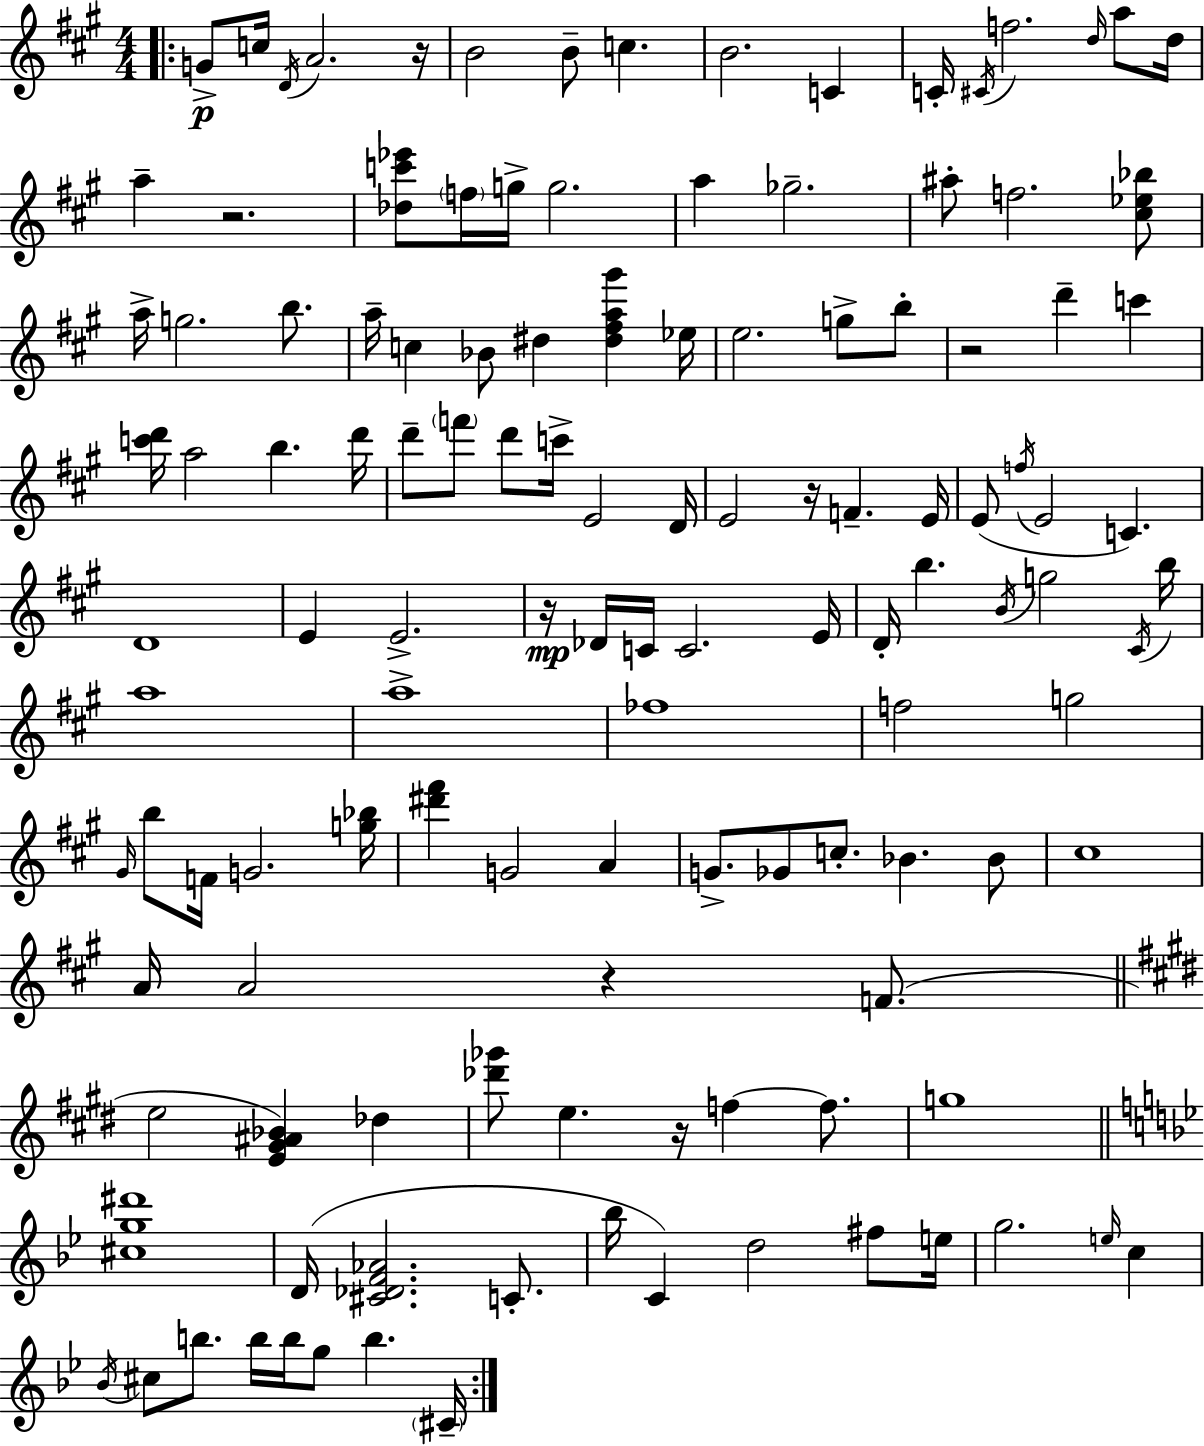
X:1
T:
M:4/4
L:1/8
K:A
|: !p!!accent!=G =c/2 {/D/2} A6 z/2 | B4 !tenuto!B =c3 | B6 =C2 | .=C/2 {/^C/2} =f6 {d/2} a d/2 |
!tenuto!a2 z6 | [_d=c'_e'] =f/2 !accent!=g/2 =g6 | a2 !tenuto!_g6 | .^a =f6 [c_e_b] |
!accent!a/2 =g6 b3/2 | !tenuto!a/2 =c2 _B ^d2 [^dfag']2 _e/2 | e6 !accent!=g .b | z4 !tenuto!d'2 =c'2 |
[=c'd']/2 a4 b3 d'/2 | !tenuto!d' =f' d' !accent!=c'/2 E4 D/2 | E4 z/2 !tenuto!=F3 E/2 | (E {/=f/2} E4 =C3) |
D8 | E2 !accent!E6 | !mp!z/2 _D/2 =C/2 =C6 E/2 | .D/2 b3 {/B/2} =g4 {/C/2} b/2 |
a8 | !accent!a8 | _f8 | =f4 =g4 |
{G/2} b =F/2 =G6 [=g_b]/2 | [^d'f']2 =G4 A2 | !accent!=G3/2 _G .=c3/2 _B3 _B | c8 |
A/2 A4 z2 (=F3/2 ||
K:E
e4 [EG^A_B]2) _d2 | [_d'_g'] e3 z/2 =f2- =f3/2 | =g8 ||
K:Bb
[^cg^d']8 | (D/2 [^C_DF_A]6 .=C3/2 | b/2 C2) d4 ^f =e/2 | g6 {=e/2} c2 |
{/B/2} ^c =b3/2 =b/2 =b/2 g =b3 !tenuto!^C/2 :|